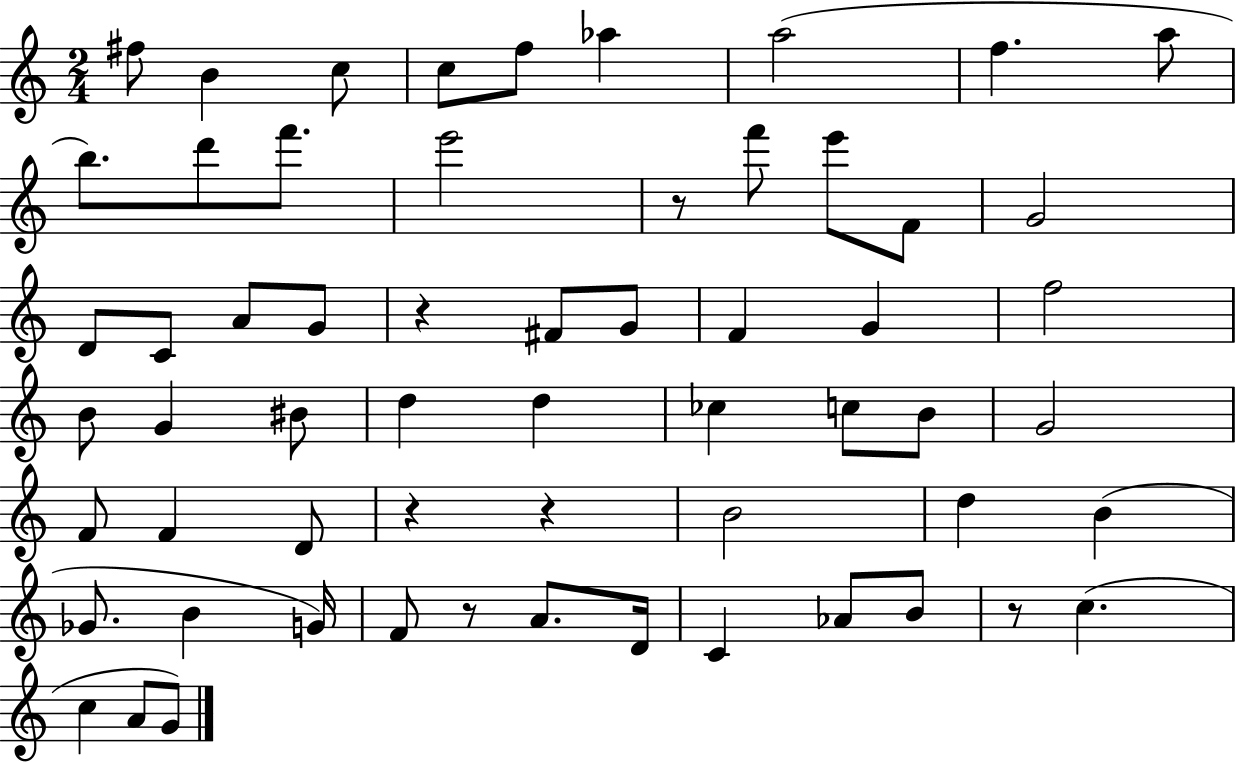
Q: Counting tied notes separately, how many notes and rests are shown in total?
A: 60